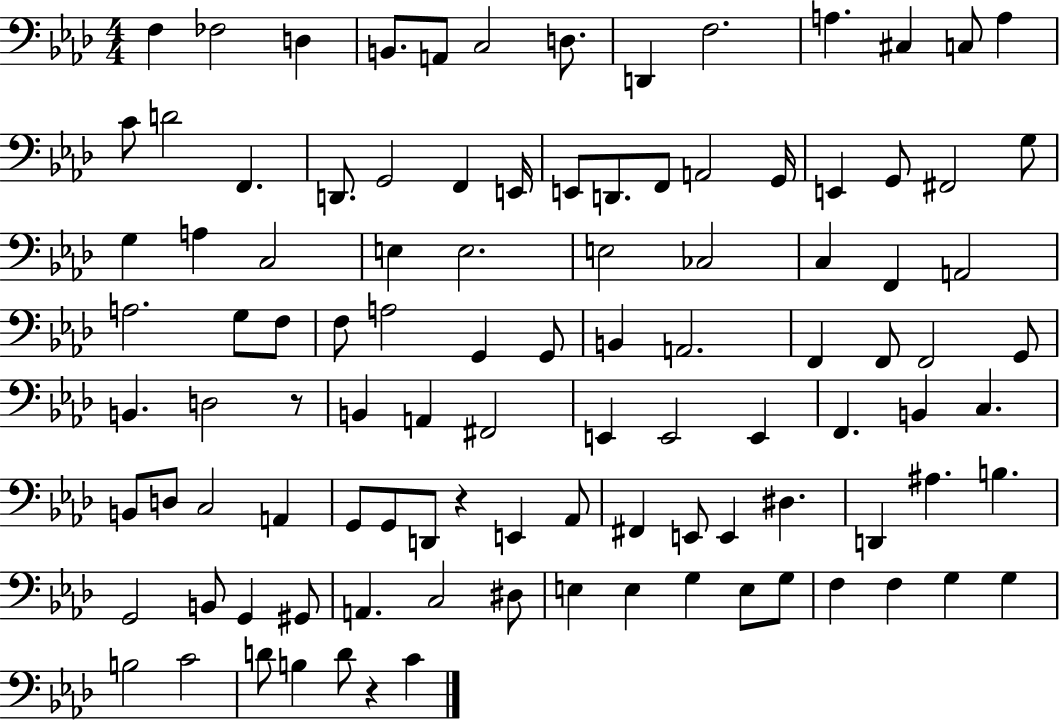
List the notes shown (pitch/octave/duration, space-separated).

F3/q Fb3/h D3/q B2/e. A2/e C3/h D3/e. D2/q F3/h. A3/q. C#3/q C3/e A3/q C4/e D4/h F2/q. D2/e. G2/h F2/q E2/s E2/e D2/e. F2/e A2/h G2/s E2/q G2/e F#2/h G3/e G3/q A3/q C3/h E3/q E3/h. E3/h Cb3/h C3/q F2/q A2/h A3/h. G3/e F3/e F3/e A3/h G2/q G2/e B2/q A2/h. F2/q F2/e F2/h G2/e B2/q. D3/h R/e B2/q A2/q F#2/h E2/q E2/h E2/q F2/q. B2/q C3/q. B2/e D3/e C3/h A2/q G2/e G2/e D2/e R/q E2/q Ab2/e F#2/q E2/e E2/q D#3/q. D2/q A#3/q. B3/q. G2/h B2/e G2/q G#2/e A2/q. C3/h D#3/e E3/q E3/q G3/q E3/e G3/e F3/q F3/q G3/q G3/q B3/h C4/h D4/e B3/q D4/e R/q C4/q